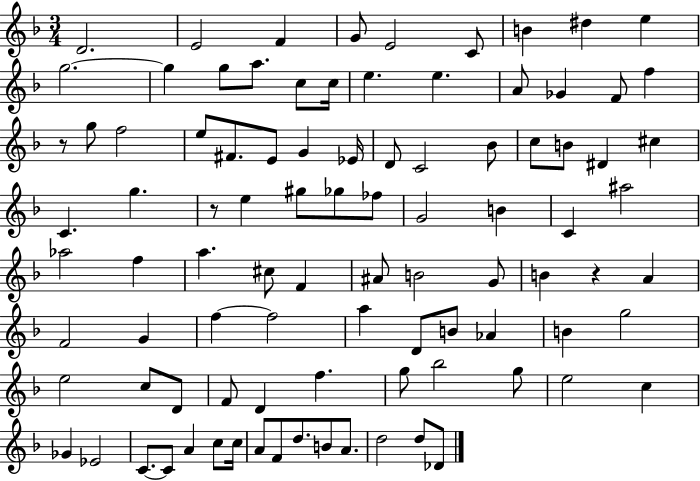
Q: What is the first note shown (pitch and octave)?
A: D4